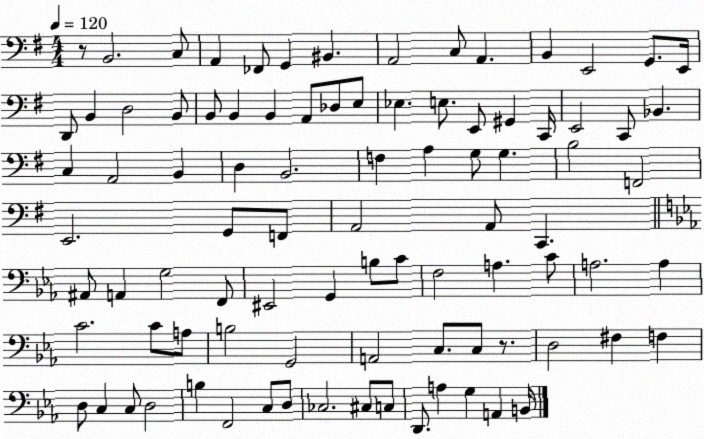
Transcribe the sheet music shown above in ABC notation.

X:1
T:
M:4/4
L:1/8
Q:1/4=120
K:G clef=bass
z B,,6 C, | A,,2 _F,, G,,2 ^B,,3 | A,,4 C, A,,3 | B,,2 E,,4 G,,3/2 E,,/2 |
D,, B,,2 D,4 B,, | B,, B,,2 B,,2 A,, _D, E, | _E,3 =E,3/2 =E,, ^G,,2 C,,/2 | E,,4 C,, _B,,3 |
C,2 A,,4 B,,2 | D,2 B,,6 | =F,2 A,2 G, G,3 | B,4 =F,,4 |
E,,6 G,, =F,, | A,,4 A,, C,,3 ||
K:Cm clef=bass
^A,, =A,,2 G,4 F,, | ^E,,4 G,,2 =B, C | F,4 =A,3 C | =A,6 =A,2 |
C6 C =A, | =B,4 G,,4 | =A,,4 C,3/2 C, z3/2 | D,4 ^F,2 =F,2 |
D, C,2 C, D,4 | =B,2 F,,4 C, D, | _C,6 ^C, =C, | D,,3/2 =A,2 G,2 =A,,2 =B,,/2 |]